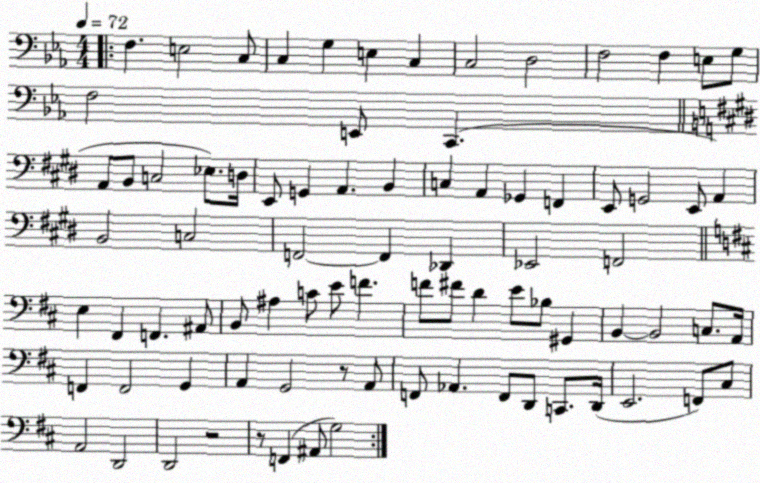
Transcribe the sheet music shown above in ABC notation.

X:1
T:
M:4/4
L:1/8
Q:1/4=72
K:Eb clef=bass
|: F,3 =E,4 C, | C,2 G,2 =E,2 C,2 | C,4 D,4 | F,4 F,2 =E, G, |
F,4 =E,, (C,,3 ||
K:E clef=bass
A,, B,, =C,4 _E,3/2) =D,/2 | E,, =G,,2 A,,3 B,,2 | =C,2 A,,2 _G,,2 =F,,2 | E,, =G,,4 E,, A,,2 |
B,,4 =C,4 | =F,,4- =F,,2 _D,,2 | _E,,4 =F,,4 ||
K:D clef=bass
E,2 F,,2 =F,,3 ^A,, | B,, ^A,2 =C E =F3 | =F ^F D2 E _B, ^G,,2 | B,,2- B,,4 =C,3/2 A,,/2 |
=F,,2 =F,,4 G,,2 | A,,2 G,,4 z A,, | =F,, _A,,3 =F,, D,, =C,,3/2 (D,,/2 | E,,6 =F,,) C, |
A,,4 D,,4 | D,,4 z4 | z (=F,,2 ^A,, G,4) :|